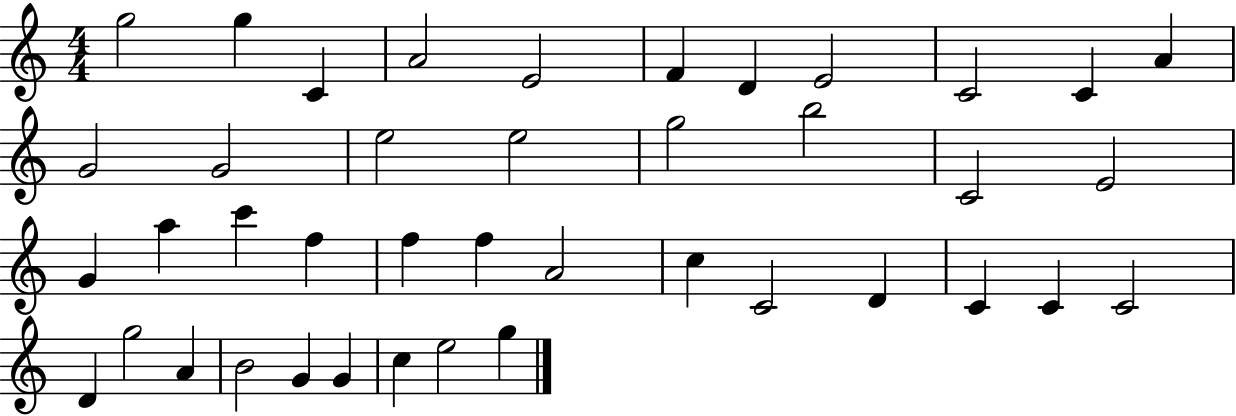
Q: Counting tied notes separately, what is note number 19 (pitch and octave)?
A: E4